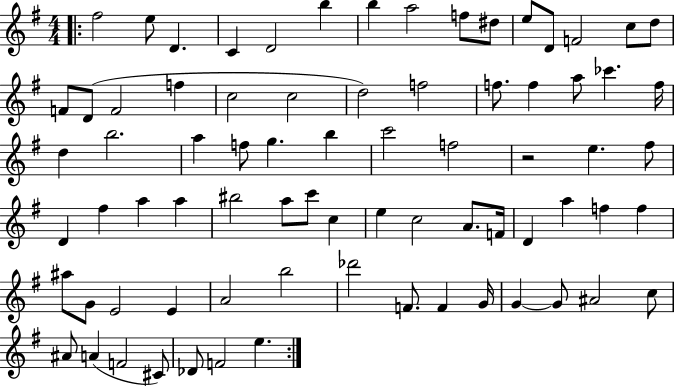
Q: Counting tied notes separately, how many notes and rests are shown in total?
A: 76